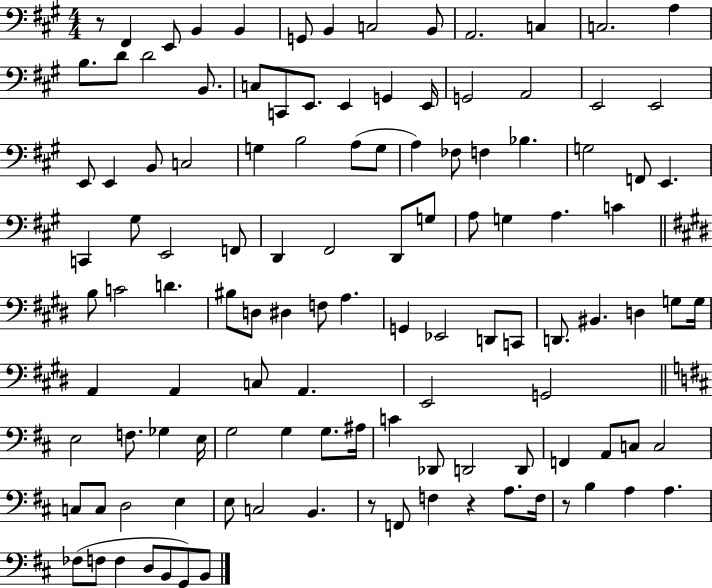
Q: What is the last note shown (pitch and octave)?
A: B2